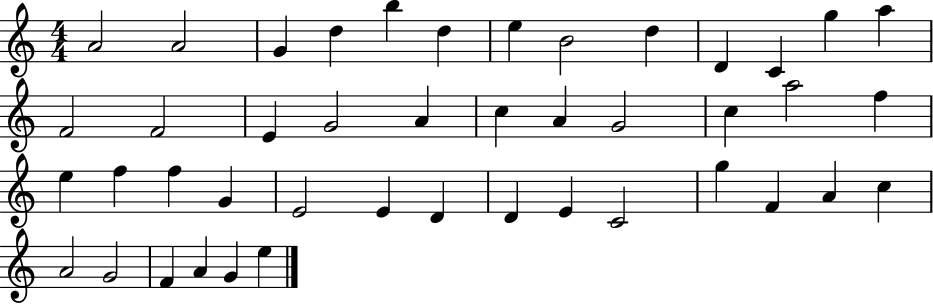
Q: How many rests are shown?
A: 0